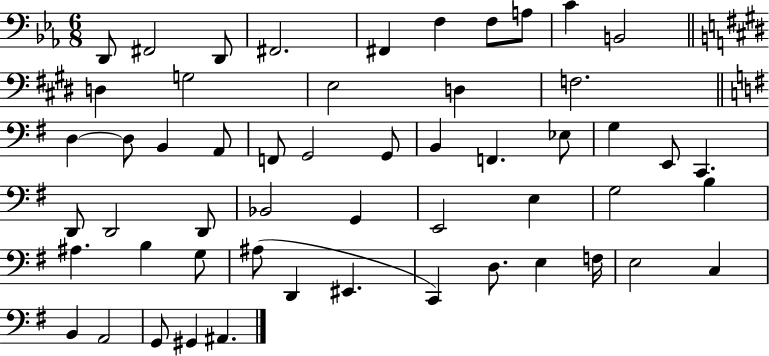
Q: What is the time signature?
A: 6/8